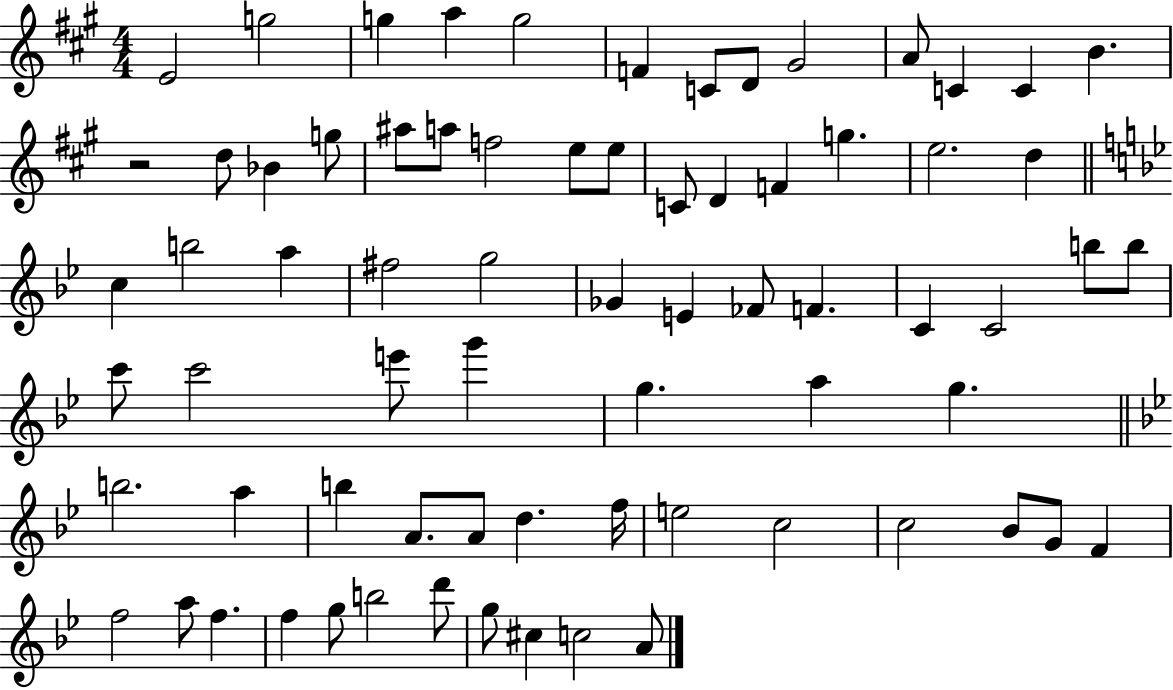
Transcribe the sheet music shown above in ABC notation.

X:1
T:
M:4/4
L:1/8
K:A
E4 =g4 | =g2 a2 =g4 | =F2 =C D G4 | A =C2 =C2 B3 |
z4 d _B2 =g | ^a =a =f4 e e | =C D2 =F2 =g3 | e6 d2 ||
K:Bb
c2 =b4 a2 | ^f4 g4 | _G2 =E2 _F =F3 | C2 C4 =b =b |
c' c'4 =e' g'2 | g3 a2 g3 ||
K:Bb
=b6 a2 | =b2 A3/2 A d3 f/2 | =e4 c4 | c4 B G F2 |
f4 a f3 | f2 g =b4 d' | g ^c2 =c4 A |]